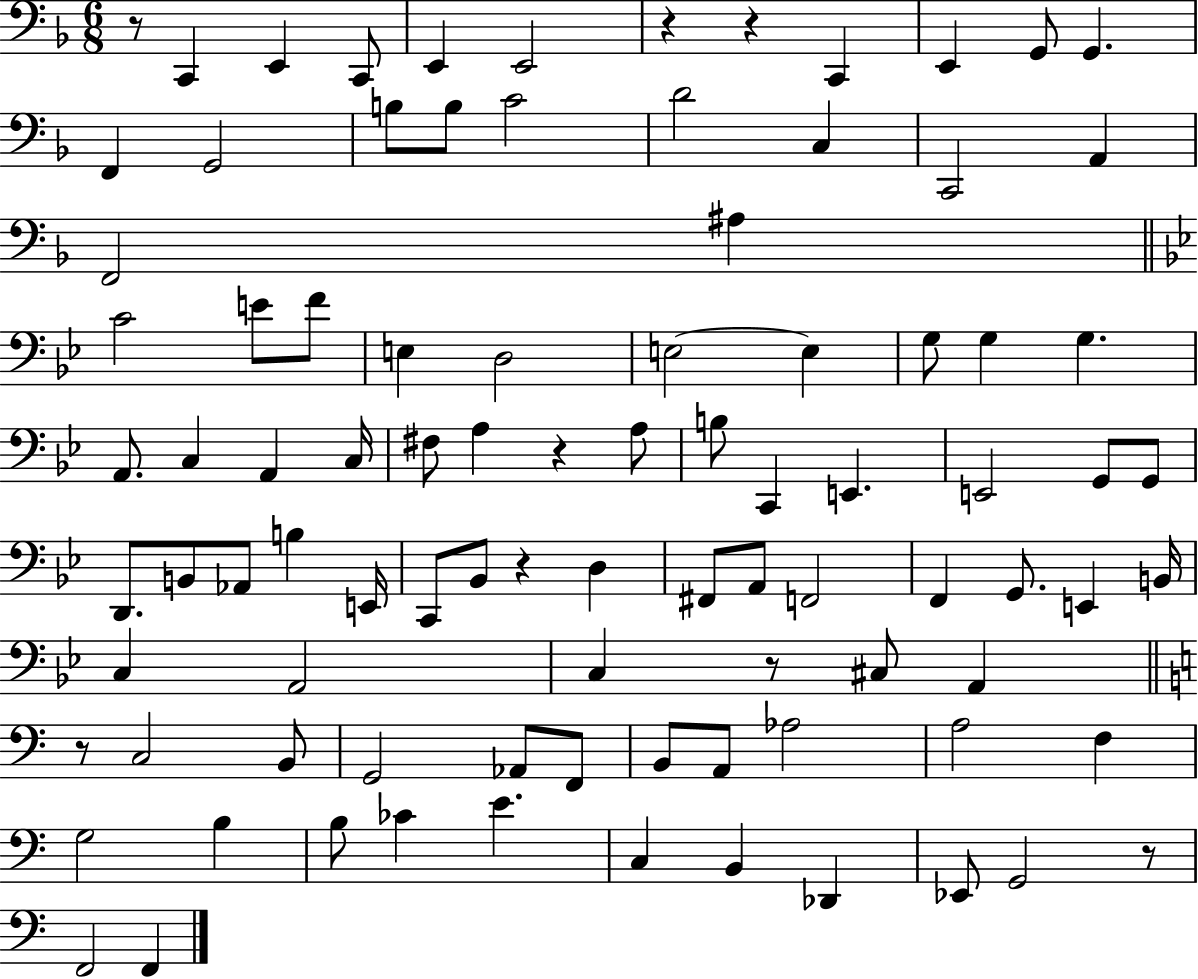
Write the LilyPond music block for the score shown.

{
  \clef bass
  \numericTimeSignature
  \time 6/8
  \key f \major
  r8 c,4 e,4 c,8 | e,4 e,2 | r4 r4 c,4 | e,4 g,8 g,4. | \break f,4 g,2 | b8 b8 c'2 | d'2 c4 | c,2 a,4 | \break f,2 ais4 | \bar "||" \break \key g \minor c'2 e'8 f'8 | e4 d2 | e2~ e4 | g8 g4 g4. | \break a,8. c4 a,4 c16 | fis8 a4 r4 a8 | b8 c,4 e,4. | e,2 g,8 g,8 | \break d,8. b,8 aes,8 b4 e,16 | c,8 bes,8 r4 d4 | fis,8 a,8 f,2 | f,4 g,8. e,4 b,16 | \break c4 a,2 | c4 r8 cis8 a,4 | \bar "||" \break \key c \major r8 c2 b,8 | g,2 aes,8 f,8 | b,8 a,8 aes2 | a2 f4 | \break g2 b4 | b8 ces'4 e'4. | c4 b,4 des,4 | ees,8 g,2 r8 | \break f,2 f,4 | \bar "|."
}